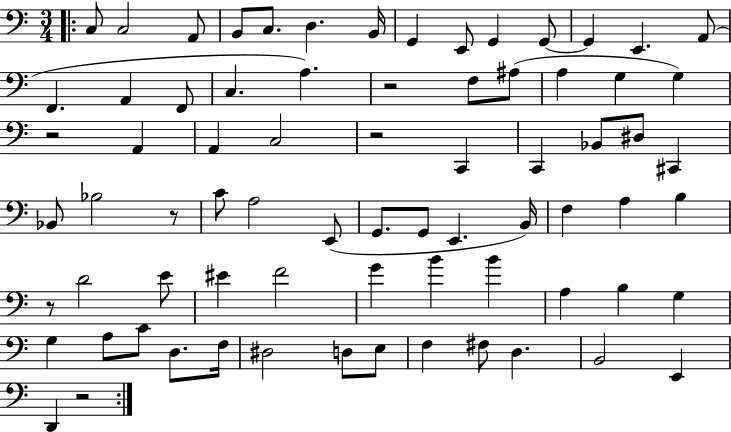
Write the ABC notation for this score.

X:1
T:
M:3/4
L:1/8
K:C clef=bass
|: C, C,4 A,, | B,, C,3/2 D,3 B,,/2 | G,,2 E,, G,,2 G,,- | G,,2 E,,3 (A,, |
F,,3 A,,2 F,, | C,3 A,3) | z4 F, (^A, | A,2 G,2 G,2) |
z4 A,,2 | A,,2 C,4 | z4 C,,2 | C,,2 _B,, ^D, ^C,,2 |
_B,, _B,4 z | C A,4 (E,, | G,,3/2 G,, E,,3 B,,/2) | F,2 A,2 B,2 |
z D4 E | ^E2 F4 | G2 B2 B2 | A,2 B,2 G,2 |
G,2 A, C D,3/2 F,/2 | ^D,4 =D, E, | F,2 ^F, D,3 | B,,4 E,,2 |
D,,2 z4 :|